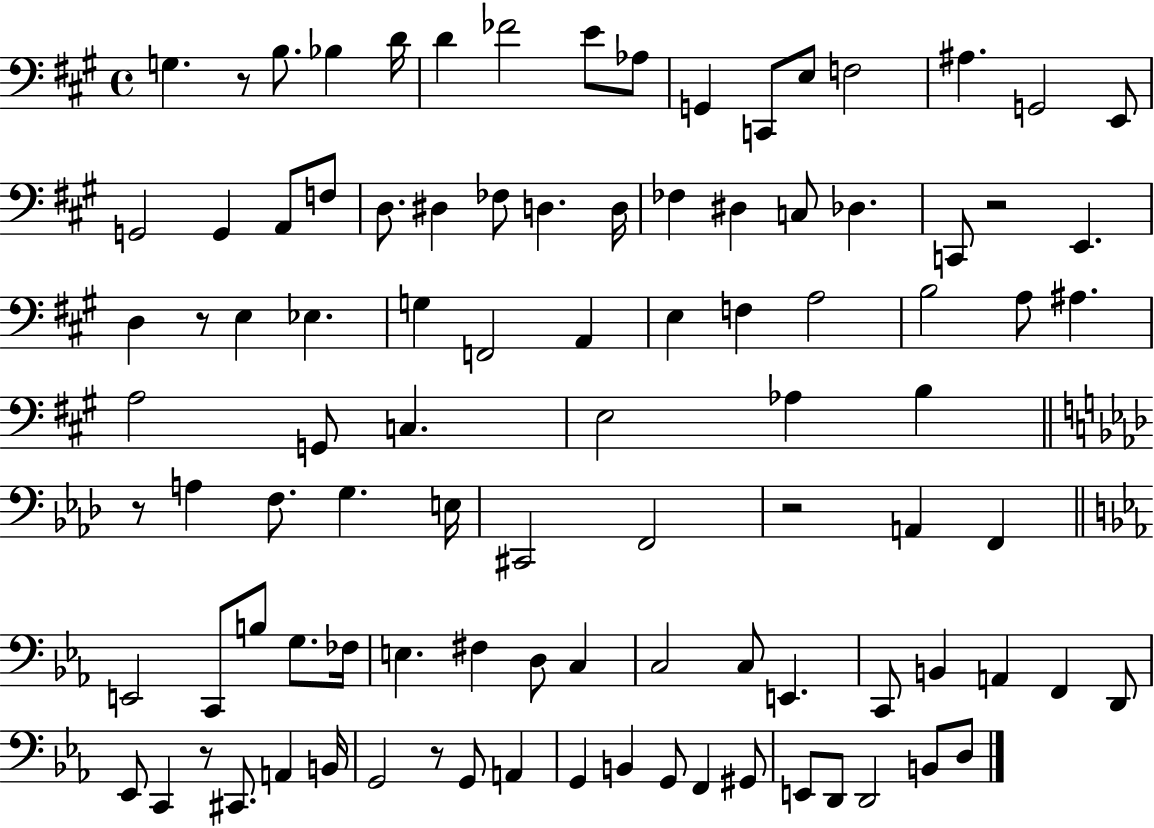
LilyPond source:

{
  \clef bass
  \time 4/4
  \defaultTimeSignature
  \key a \major
  g4. r8 b8. bes4 d'16 | d'4 fes'2 e'8 aes8 | g,4 c,8 e8 f2 | ais4. g,2 e,8 | \break g,2 g,4 a,8 f8 | d8. dis4 fes8 d4. d16 | fes4 dis4 c8 des4. | c,8 r2 e,4. | \break d4 r8 e4 ees4. | g4 f,2 a,4 | e4 f4 a2 | b2 a8 ais4. | \break a2 g,8 c4. | e2 aes4 b4 | \bar "||" \break \key f \minor r8 a4 f8. g4. e16 | cis,2 f,2 | r2 a,4 f,4 | \bar "||" \break \key ees \major e,2 c,8 b8 g8. fes16 | e4. fis4 d8 c4 | c2 c8 e,4. | c,8 b,4 a,4 f,4 d,8 | \break ees,8 c,4 r8 cis,8. a,4 b,16 | g,2 r8 g,8 a,4 | g,4 b,4 g,8 f,4 gis,8 | e,8 d,8 d,2 b,8 d8 | \break \bar "|."
}